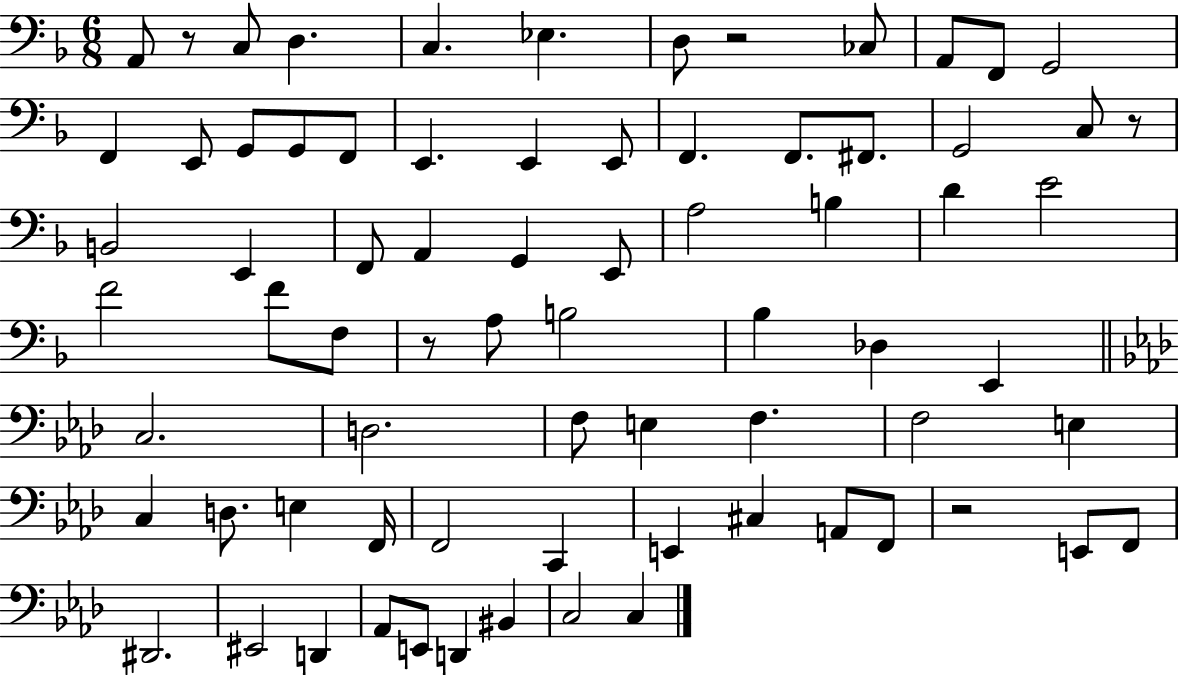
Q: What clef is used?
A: bass